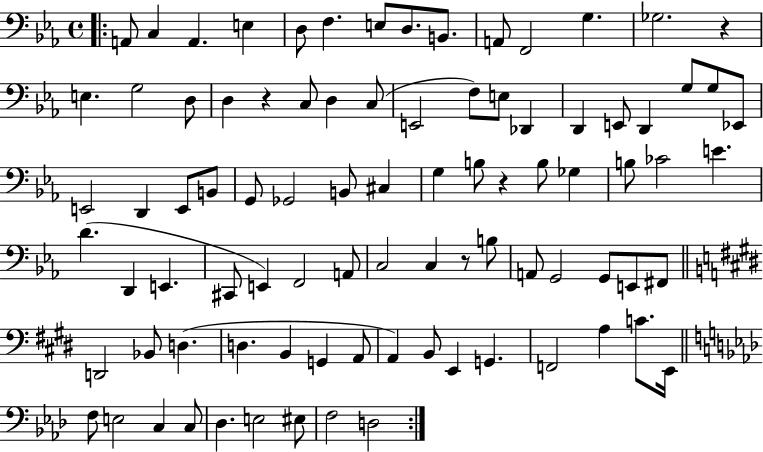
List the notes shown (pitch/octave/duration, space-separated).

A2/e C3/q A2/q. E3/q D3/e F3/q. E3/e D3/e. B2/e. A2/e F2/h G3/q. Gb3/h. R/q E3/q. G3/h D3/e D3/q R/q C3/e D3/q C3/e E2/h F3/e E3/e Db2/q D2/q E2/e D2/q G3/e G3/e Eb2/e E2/h D2/q E2/e B2/e G2/e Gb2/h B2/e C#3/q G3/q B3/e R/q B3/e Gb3/q B3/e Cb4/h E4/q. D4/q. D2/q E2/q. C#2/e E2/q F2/h A2/e C3/h C3/q R/e B3/e A2/e G2/h G2/e E2/e F#2/e D2/h Bb2/e D3/q. D3/q. B2/q G2/q A2/e A2/q B2/e E2/q G2/q. F2/h A3/q C4/e. E2/s F3/e E3/h C3/q C3/e Db3/q. E3/h E#3/e F3/h D3/h